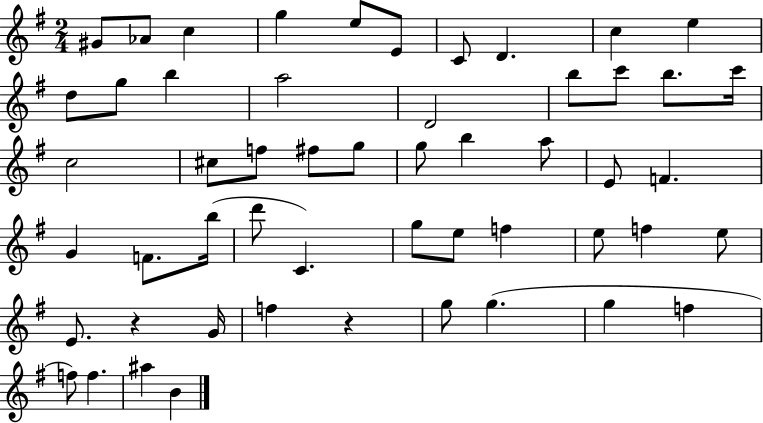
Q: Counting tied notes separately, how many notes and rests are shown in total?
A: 53